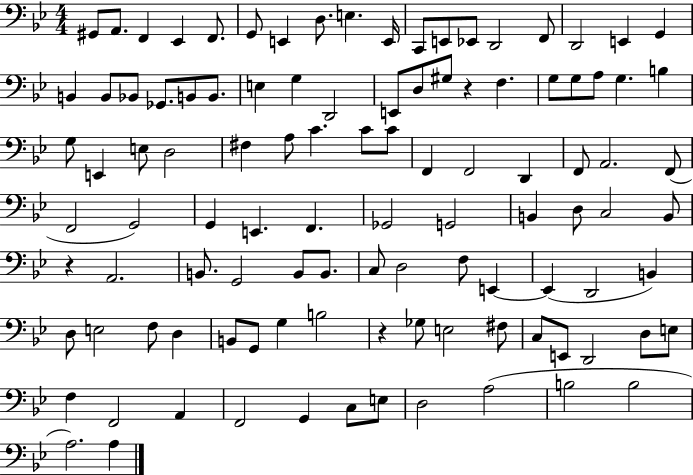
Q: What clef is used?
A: bass